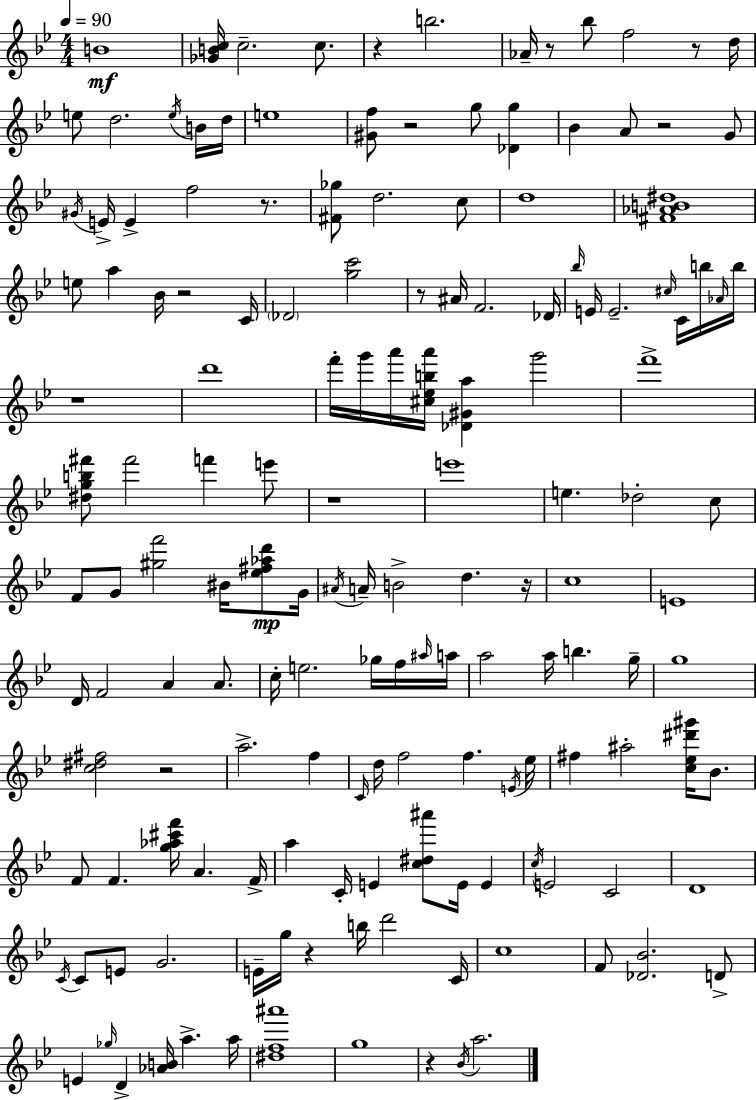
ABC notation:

X:1
T:
M:4/4
L:1/8
Q:1/4=90
K:Gm
!mf!=B8 | [_G=Bc]/2 !tenuto!c6 c3/2 | z2 =b6 | !tenuto!_A/2 z b f4 z d/2 |
=e d6 {/=e/2} =B/2 d/2 | =e8 | [^Gf] z4 =g [_D=g]2 | B2 A z4 G |
{/^G/2} !accent!=E/2 !accent!=E2 f4 z3/2 | [^F_g] d6 c | d8 | [^F_A=B^d]8 |
=e a2 B/2 z4 C/2 | _D4 [gc']4 | z ^A/2 F6 _D/2 | {b/2} =E/2 !tenuto!=E6 {^c/2} =C/2 =b/2 {_A/2} =b/2 |
z8 | d'8 | .f'/2 g'/2 a'/2 [^ce=ba']/2 [_D^Ga]2 =g'4 | !accent!f'8 |
[^dg=b^f'] ^f'4 =f'2 =e' | z8 | =e'8 | =e3 ._d4 c |
F G [^gf']4 ^B/2 !mp![e^f_ad'] =G/2 | {/^A/2} !tenuto!=A/2 !accent!=B4 d3 z/2 | c8 | =E8 |
D/2 F4 A2 A3/2 | .c/2 =e6 _g/2 f/2 {^a/2} =a/2 | a4 a/2 =b3 !tenuto!g/2 | g8 |
[c^d^f]4 z4 | !accent!a6 f2 | {C/2} d/2 f4 f3 {/=E/2} _e/2 | ^f2 .^a4 [ce^d'^g']/2 B3/2 |
F F3 [g_a^c'f']/2 =A3 !accent!F/2 | a2 .C/2 =E2 [c^d^a'] =E/2 =E2 | {/c/2} =E4 C4 | D8 |
{/C/2} C =E G6 | !tenuto!=E/2 g/2 z2 =b/2 d'4 C/2 | c8 | F [_DB]6 !accent!=D |
=E2 {_g/2} !accent!D2 [_A=B]/2 !accent!=a3 =a/2 | [^df^a']8 | g8 | z2 {/B/2} a6 |]